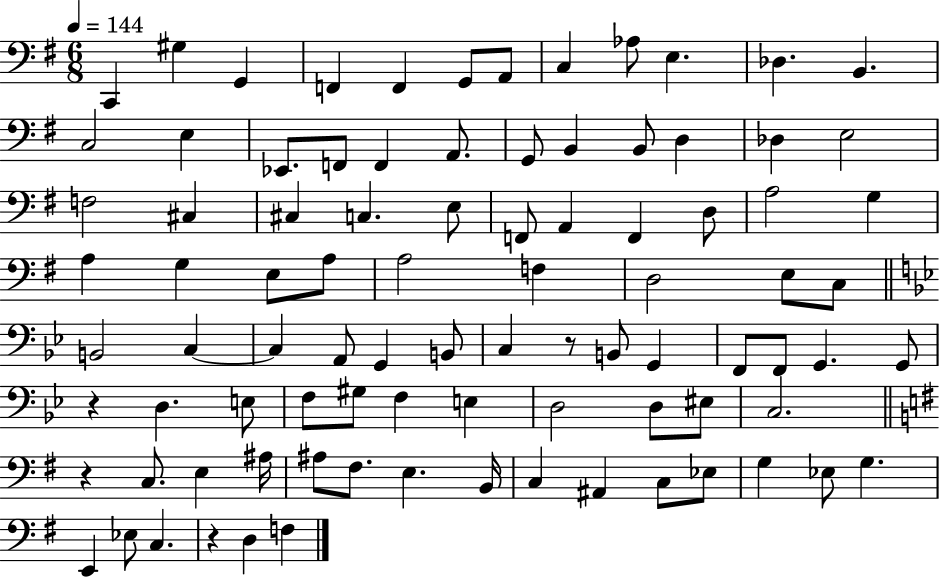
{
  \clef bass
  \numericTimeSignature
  \time 6/8
  \key g \major
  \tempo 4 = 144
  c,4 gis4 g,4 | f,4 f,4 g,8 a,8 | c4 aes8 e4. | des4. b,4. | \break c2 e4 | ees,8. f,8 f,4 a,8. | g,8 b,4 b,8 d4 | des4 e2 | \break f2 cis4 | cis4 c4. e8 | f,8 a,4 f,4 d8 | a2 g4 | \break a4 g4 e8 a8 | a2 f4 | d2 e8 c8 | \bar "||" \break \key g \minor b,2 c4~ | c4 a,8 g,4 b,8 | c4 r8 b,8 g,4 | f,8 f,8 g,4. g,8 | \break r4 d4. e8 | f8 gis8 f4 e4 | d2 d8 eis8 | c2. | \break \bar "||" \break \key g \major r4 c8. e4 ais16 | ais8 fis8. e4. b,16 | c4 ais,4 c8 ees8 | g4 ees8 g4. | \break e,4 ees8 c4. | r4 d4 f4 | \bar "|."
}